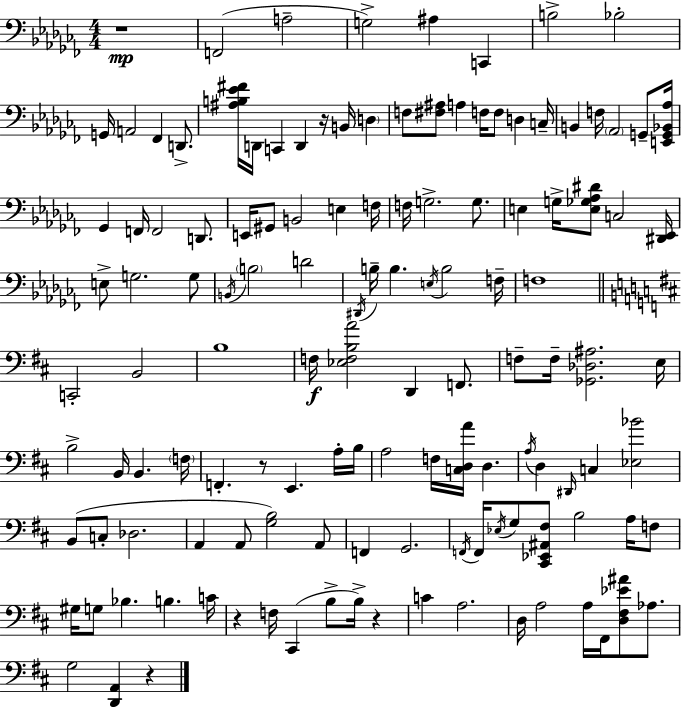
X:1
T:
M:4/4
L:1/8
K:Abm clef=bass
!mp!z8 | (=F,,4 !tenuto!=A,4 | !accent!=G,4) ^A,2 =C,,2 | !accent!=B,4 ._B,4 |
=G,,/2 =A,,4 F,,2 !accent!=D,,3/2 | [^A,=B,E^F]/2 =D,,/2 =C,,2 =D,,2 z/2 =B,,/2 =D,2 | =F, [^F,^A,] =A,2 =F,/2 =F, =D,2 !tenuto!=C,/2 | =B,,2 =F,/2 A,,4 !tenuto!=G,, [=E,,=G,,_B,,A,]/2 |
G,,2 =F,,/2 =F,,4 =D,,3/2 | =E,,/2 ^G,, =B,,4 =E,2 =F,/2 | =F,/2 !accent!=G,6 =G,3/2 | =E,2 !accent!=G,/2 [=E,_G,A,^D] =C,4 [^D,,_E,,]/2 |
!accent!=E, =G,6 =G, | {/=B,,/2} =B,4 =D4 | {/^D,,/2} !tenuto!=B,/2 =B,3 {/=E,/2} =B,4 !tenuto!=F,/2 | =F,8 ||
K:D clef=bass
.=C,,4 B,,4 | B,8 | !f!=F,/2 [_E,=F,B,A]4 D,,2 =F,,3/2 | !tenuto!=F, !tenuto!=F,/2 [_G,,_D,^A,]6 E,/2 |
!accent!B,4 B,,/2 B,,3 =F,/2 | .=F,,3 z E,,3 .A,/2 B,/2 | A,4 =F,/2 [=C,D,A]/2 D,3 | {/A,/2} D,2 {^D,,/2} =C,2 [_E,_B]4 |
(B,, .=C, _D,6 | A,,2 A,, [G,B,]4) A,, | =F,,2 G,,6 | {/=F,,/2} =F,,/2 {/_E,/2} G, [C,,_E,,^A,,^F,] B,4 =A,/2 =F, |
^G,/2 =G, _B,3 =B,3 =C/2 | z2 =F,/2 (C,,2 !accent!B, !accent!B,/2) z2 | =C2 A,6 | D,/2 A,4 A,/2 F,,/2 [D,F,_E^A] _A,3/2 |
G,4 [D,,A,,]2 z2 |]